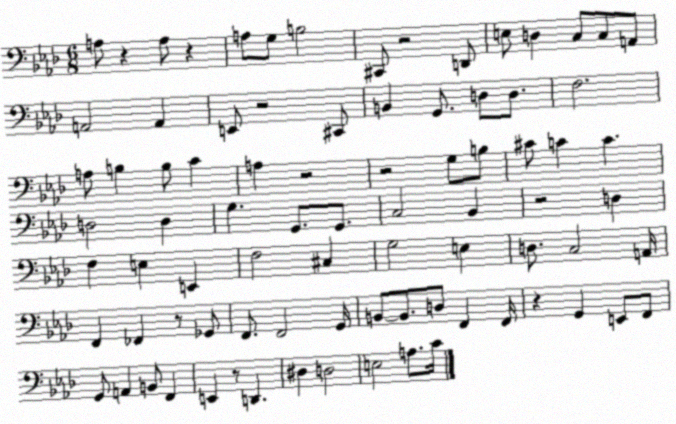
X:1
T:
M:6/8
L:1/8
K:Ab clef=bass
=A, z2 =A, z2 | =A, G, =B,4 | ^C,, z4 =D,, | =E, =D,2 C, C, =A,, |
=A,,4 =A,,2 | =E,, z4 ^C,, | =B,,2 G,,3/2 =D, =D,3/2 | F,6 |
=A, =B,2 =B, C2 | =A,2 z4 | z4 G, =B, | ^C =C2 =C3 |
=D,4 =D,2 | G,3 G,,3/2 G,,3/2 | C,4 B,,2 | z4 =D,2 |
F,2 =E,2 =E,,2 | F,4 ^C,2 | G,4 =E,2 | =D,3/2 C,4 =A,,/2 |
F,,2 _F,,2 z _G,, | F,,3/2 F,,4 G,,/2 | =B,,- =B,,3/2 =D, F,,2 F,,/2 | z2 G,,2 =E,, F,, |
G,, =A,,2 =B,, F,,2 | =E,,2 z =D,,3 | ^D,2 =D,4 | =E,4 =A,3/2 C/2 |]